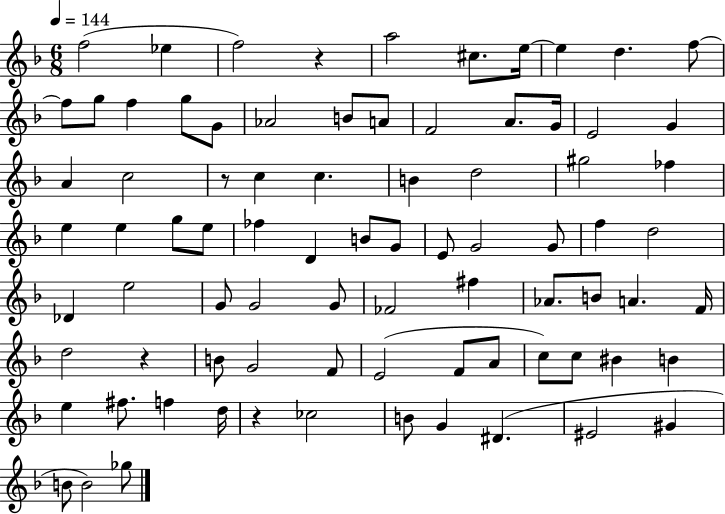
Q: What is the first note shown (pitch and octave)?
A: F5